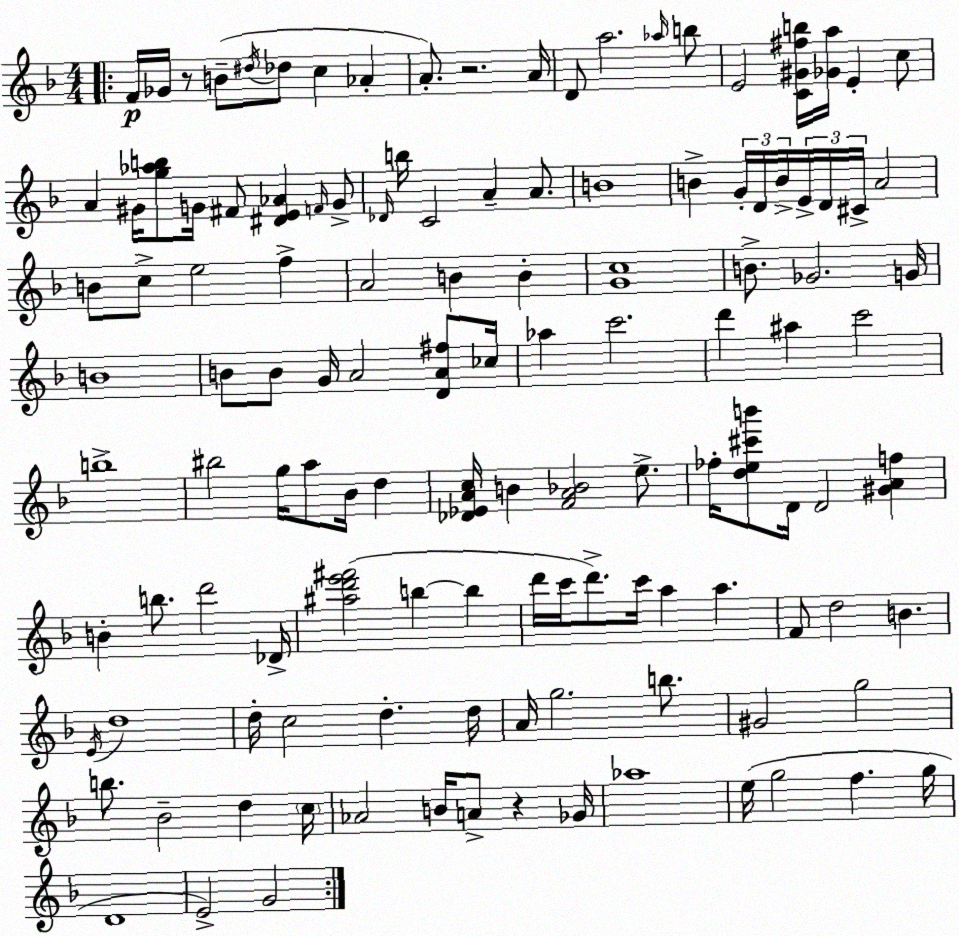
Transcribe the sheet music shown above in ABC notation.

X:1
T:
M:4/4
L:1/8
K:F
|: !p!F/2 _G/2 z (!tenuto!=B {/^d/2} _d c2 ._A2 | .A3/2) z6 A/2 | D a6 {_a/2} =b | E4 [C^G^f=b]/2 [_Ga]/2 .E2 c |
A2 ^G/2 [=g_a=b] =G/2 ^F [^DE_A]2 {=F/2} !accent!=G | {_D/2} =b/2 C4 !tenuto!A2 A3/2 | =B8 | !accent!=B2 (3.G/2 D/2 !accent!=B/2 (3!accent!E/2 D/2 !accent!^C/2 A4 |
=B !accent!c e4 !accent!f2 | A4 =B2 .=B2 | [Gc]8 | !accent!=B3/2 _G6 =G/2 |
=B8 | =B =B G/2 A4 [DA^f] _c/2 | _a2 c'6 | d'2 ^a2 c'4 |
!accent!=b8 | ^b4 g/2 a _B/2 d2 | [_D_EAc]/2 =B2 [FA_B]4 !accent!=e3/2 | ._f/2 [de^c'=b'] D/2 D4 [^GA=f]2 |
.=B2 =b3/2 d'4 !accent!_D/2 | ([^ad'e'^f']4 =b2- =b2 | d'/2 c'/2 !accent!d'3/2) c'/2 a2 a3 | F d4 =B3 |
{/E/2} d8 | .d/2 c4 .d3 d/2 | A/2 g6 =b3/2 | ^G4 =g4 |
=b3/2 !tenuto!_B4 d2 c/2 | _A4 =B/2 !accent!=A z2 _G/2 | _a8 | (e/2 g4 f3 g/2 |
D8 | !accent!E4) G4 :|